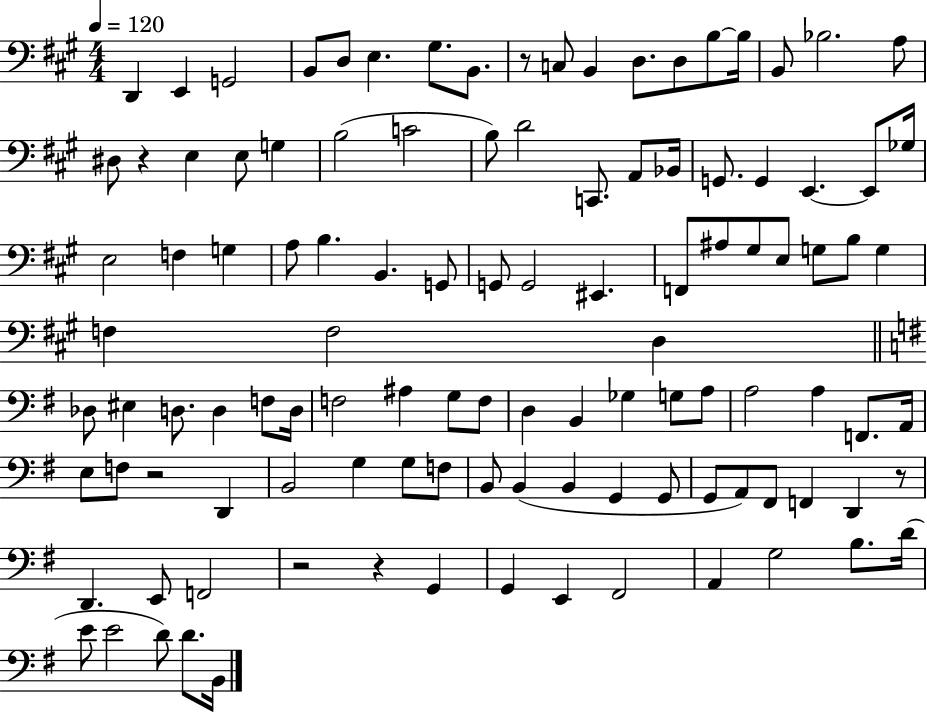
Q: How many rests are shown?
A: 6